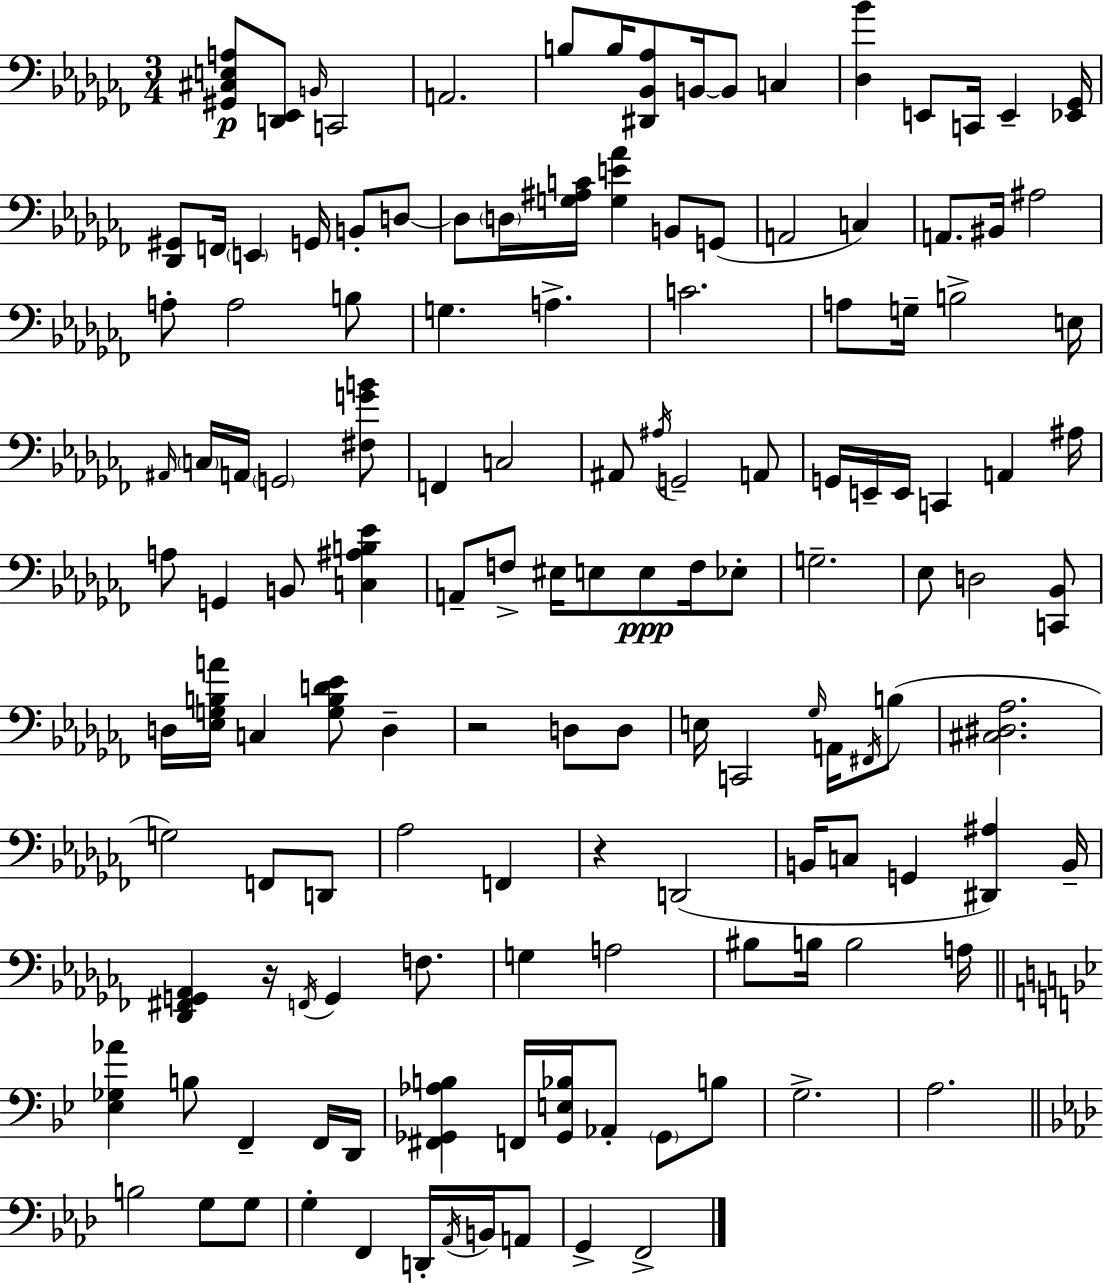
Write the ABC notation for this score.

X:1
T:
M:3/4
L:1/8
K:Abm clef=bass
!p![^G,,^C,=E,=A,] [=D,,_E,,] {=B,,/2} =C,,4 | =A,,6 | =B, =B,/2 [^D,,_B,,A,] =B,,/2- =B,, =C,2 | [D,B]2 =E,, =C,,/2 !tenuto!=E,,2 [_E,,G,,]/2 |
[D,,^G,,] =F,,/2 =E,,2 =G,,/2 .=B,, =D,- | =D, =D,/2 [=G,^A,=C]/2 [=G,=E_A]2 =B,, (=G,, | =A,,4 =C,2) | =A,,3/2 ^B,,/2 ^A,4 |
.=A, =A,4 =B, | =G,3 !accent!=A,3 | =C6 | =A, !tenuto!=G,/2 !accent!=B,4 =E,/2 |
{^A,,/2} =C,/2 =A,,/2 =G,,4 [^F,=G=B] | =F,,2 =C,4 | ^A,, {/^A,/2} !tenuto!=G,,4 =A,, | =G,,/2 !tenuto!=E,,/2 =E,,/2 =C,,2 =A,,2 ^A,/2 |
=A, =G,,2 =B,, [=C,^A,=B,E]2 | !tenuto!=A,, !accent!=F, ^E,/2 =E, !ppp!=E, =F,/2 ._E, | !tenuto!=G,6 | E, =D,4 [=C,,B,,] |
=D,/2 [E,=G,=B,=A]/2 =C,2 [=G,=B,=DE] !tenuto!=D,2 | z4 =D, =D, | =E,/2 =C,,4 {G,/2} =A,,/2 {/^F,,/2} (=B, | [^C,^D,A,]6 |
=G,4) =F,, =D,, | A,4 =F,,2 | z2 (=D,,4 | =B,,/2 =C, =G,,2 [^D,,^A,]2) !tenuto!=B,,/2 |
[D,,^F,,=G,,A,,]2 z/2 {/=F,,/2} =G,,2 =F,3/2 | =G,2 =A,4 | ^B, =B,/2 =B,4 =A,/2 ||
K:Bb clef=bass
[E,_G,_A]2 =B, !tenuto!F,,2 F,,/2 D,,/2 | [^F,,_G,,_A,=B,]2 =F,,/2 [_G,,=E,_B,]/2 ._A,, _G,, =B, | !accent!G,6 | A,6 ||
K:Ab clef=bass
=B,4 G, G, | .G,2 F,,2 .=D,,/2 {/A,,/2} =B,,/2 =A,, | !accent!G,,2 !accent!F,,4 |]